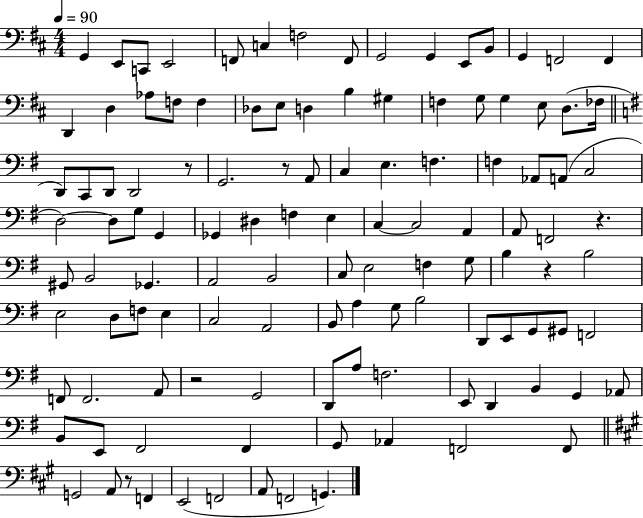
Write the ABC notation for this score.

X:1
T:
M:4/4
L:1/8
Q:1/4=90
K:D clef=bass
G,,2 E,, =C,, E,,4 | =F,, =C,2 =F,4 =F,, | G,,4 G,,2 E,, B,, | G,,2 =F,,4 =F,,2 |
D,,2 D,2 _A, =F, =F,2 | _D, E, =D,2 B,2 ^G,2 | =F,2 G, G,2 E, (D,3/2 _F,/2 ||
K:G clef=bass
D,,) C,, D,, D,,4 z | G,,6 z A,, | C,2 E,3 =F,3 | =F,2 _A,, (=A,, C,4 |
D,4-) D, G, G,,2 | _G,,2 ^D,2 =F,2 E,2 | C,2- C,4 A,,2 | A,, =F,,4 z3 |
^G,, B,,4 _G,,3 | A,,4 B,,4 | C, E,4 =F,2 G, | B,2 z2 B,4 |
E,4 D, =F, E,2 | C,4 A,,4 | B,, A,2 G, B,4 | D,, E,, G,, ^G,, =F,,4 |
=F,, =F,,6 A,, | z4 G,,4 | D,, A, =F,6 | E,, D,,2 B,,2 G,,2 _A,, |
B,, E,, F,,4 F,,2 | G,, _A,,2 =F,,4 =F,, ||
K:A clef=bass
=G,,4 A,, z =F,,2 | (E,,4 =F,,4 | A,, =F,,4 =G,,3) |]